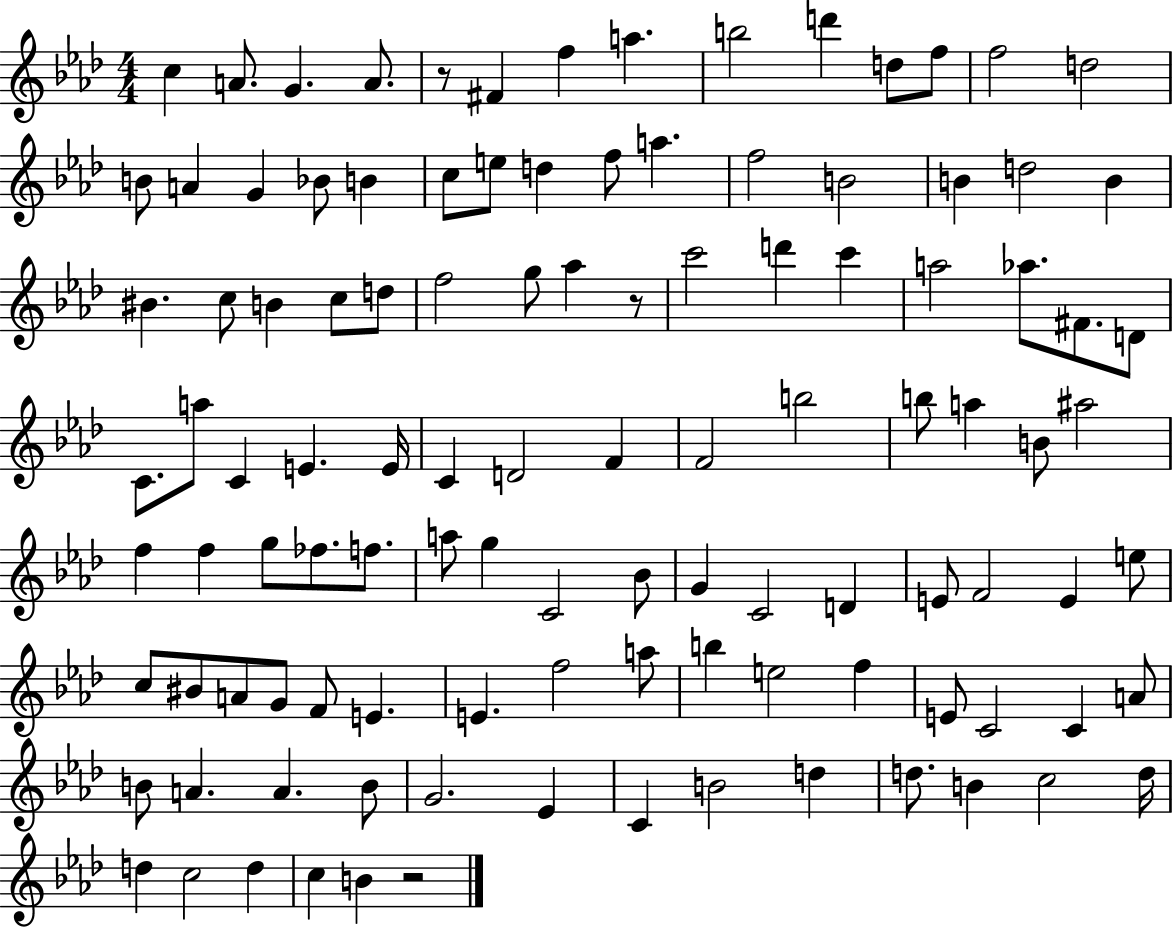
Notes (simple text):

C5/q A4/e. G4/q. A4/e. R/e F#4/q F5/q A5/q. B5/h D6/q D5/e F5/e F5/h D5/h B4/e A4/q G4/q Bb4/e B4/q C5/e E5/e D5/q F5/e A5/q. F5/h B4/h B4/q D5/h B4/q B#4/q. C5/e B4/q C5/e D5/e F5/h G5/e Ab5/q R/e C6/h D6/q C6/q A5/h Ab5/e. F#4/e. D4/e C4/e. A5/e C4/q E4/q. E4/s C4/q D4/h F4/q F4/h B5/h B5/e A5/q B4/e A#5/h F5/q F5/q G5/e Fb5/e. F5/e. A5/e G5/q C4/h Bb4/e G4/q C4/h D4/q E4/e F4/h E4/q E5/e C5/e B#4/e A4/e G4/e F4/e E4/q. E4/q. F5/h A5/e B5/q E5/h F5/q E4/e C4/h C4/q A4/e B4/e A4/q. A4/q. B4/e G4/h. Eb4/q C4/q B4/h D5/q D5/e. B4/q C5/h D5/s D5/q C5/h D5/q C5/q B4/q R/h